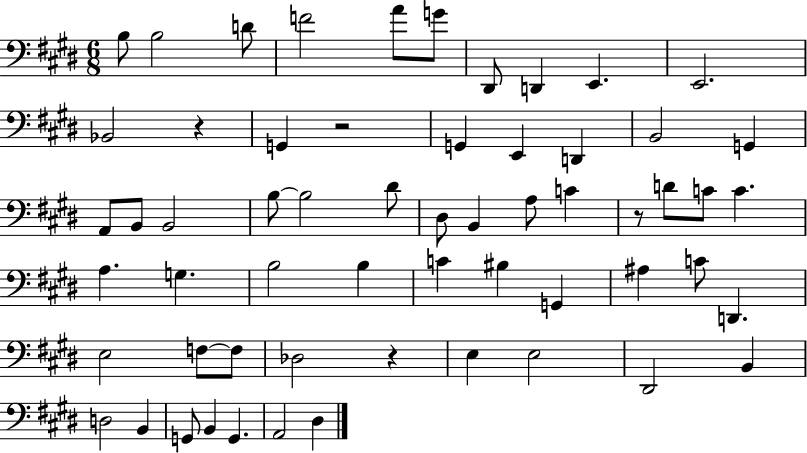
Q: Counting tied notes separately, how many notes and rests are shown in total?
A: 59